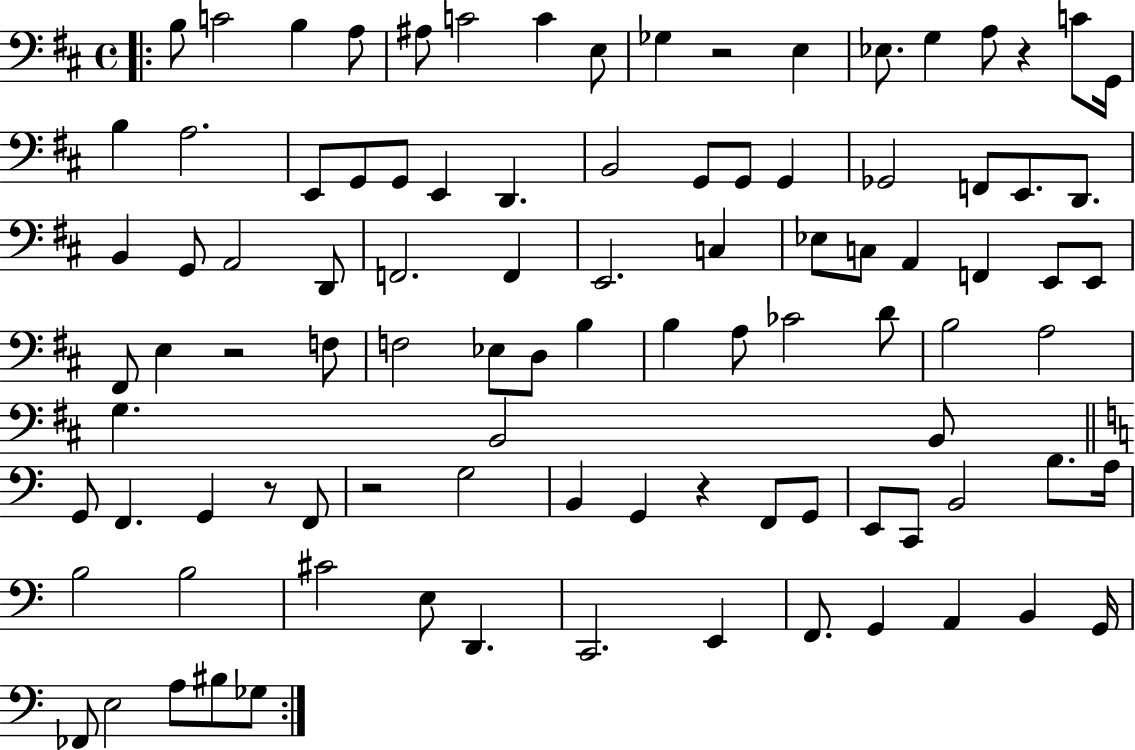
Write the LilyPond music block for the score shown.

{
  \clef bass
  \time 4/4
  \defaultTimeSignature
  \key d \major
  \repeat volta 2 { \bar ".|:" b8 c'2 b4 a8 | ais8 c'2 c'4 e8 | ges4 r2 e4 | ees8. g4 a8 r4 c'8 g,16 | \break b4 a2. | e,8 g,8 g,8 e,4 d,4. | b,2 g,8 g,8 g,4 | ges,2 f,8 e,8. d,8. | \break b,4 g,8 a,2 d,8 | f,2. f,4 | e,2. c4 | ees8 c8 a,4 f,4 e,8 e,8 | \break fis,8 e4 r2 f8 | f2 ees8 d8 b4 | b4 a8 ces'2 d'8 | b2 a2 | \break g4. b,2 b,8 | \bar "||" \break \key a \minor g,8 f,4. g,4 r8 f,8 | r2 g2 | b,4 g,4 r4 f,8 g,8 | e,8 c,8 b,2 b8. a16 | \break b2 b2 | cis'2 e8 d,4. | c,2. e,4 | f,8. g,4 a,4 b,4 g,16 | \break fes,8 e2 a8 bis8 ges8 | }
}